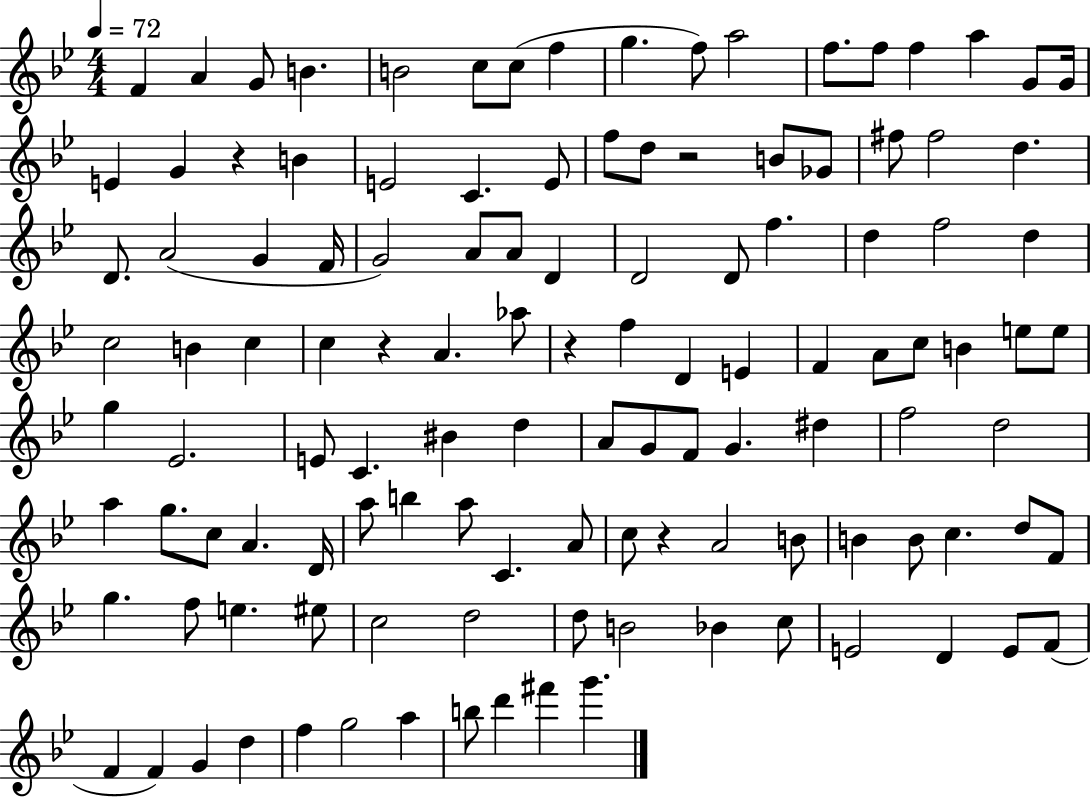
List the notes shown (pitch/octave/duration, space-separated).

F4/q A4/q G4/e B4/q. B4/h C5/e C5/e F5/q G5/q. F5/e A5/h F5/e. F5/e F5/q A5/q G4/e G4/s E4/q G4/q R/q B4/q E4/h C4/q. E4/e F5/e D5/e R/h B4/e Gb4/e F#5/e F#5/h D5/q. D4/e. A4/h G4/q F4/s G4/h A4/e A4/e D4/q D4/h D4/e F5/q. D5/q F5/h D5/q C5/h B4/q C5/q C5/q R/q A4/q. Ab5/e R/q F5/q D4/q E4/q F4/q A4/e C5/e B4/q E5/e E5/e G5/q Eb4/h. E4/e C4/q. B#4/q D5/q A4/e G4/e F4/e G4/q. D#5/q F5/h D5/h A5/q G5/e. C5/e A4/q. D4/s A5/e B5/q A5/e C4/q. A4/e C5/e R/q A4/h B4/e B4/q B4/e C5/q. D5/e F4/e G5/q. F5/e E5/q. E#5/e C5/h D5/h D5/e B4/h Bb4/q C5/e E4/h D4/q E4/e F4/e F4/q F4/q G4/q D5/q F5/q G5/h A5/q B5/e D6/q F#6/q G6/q.